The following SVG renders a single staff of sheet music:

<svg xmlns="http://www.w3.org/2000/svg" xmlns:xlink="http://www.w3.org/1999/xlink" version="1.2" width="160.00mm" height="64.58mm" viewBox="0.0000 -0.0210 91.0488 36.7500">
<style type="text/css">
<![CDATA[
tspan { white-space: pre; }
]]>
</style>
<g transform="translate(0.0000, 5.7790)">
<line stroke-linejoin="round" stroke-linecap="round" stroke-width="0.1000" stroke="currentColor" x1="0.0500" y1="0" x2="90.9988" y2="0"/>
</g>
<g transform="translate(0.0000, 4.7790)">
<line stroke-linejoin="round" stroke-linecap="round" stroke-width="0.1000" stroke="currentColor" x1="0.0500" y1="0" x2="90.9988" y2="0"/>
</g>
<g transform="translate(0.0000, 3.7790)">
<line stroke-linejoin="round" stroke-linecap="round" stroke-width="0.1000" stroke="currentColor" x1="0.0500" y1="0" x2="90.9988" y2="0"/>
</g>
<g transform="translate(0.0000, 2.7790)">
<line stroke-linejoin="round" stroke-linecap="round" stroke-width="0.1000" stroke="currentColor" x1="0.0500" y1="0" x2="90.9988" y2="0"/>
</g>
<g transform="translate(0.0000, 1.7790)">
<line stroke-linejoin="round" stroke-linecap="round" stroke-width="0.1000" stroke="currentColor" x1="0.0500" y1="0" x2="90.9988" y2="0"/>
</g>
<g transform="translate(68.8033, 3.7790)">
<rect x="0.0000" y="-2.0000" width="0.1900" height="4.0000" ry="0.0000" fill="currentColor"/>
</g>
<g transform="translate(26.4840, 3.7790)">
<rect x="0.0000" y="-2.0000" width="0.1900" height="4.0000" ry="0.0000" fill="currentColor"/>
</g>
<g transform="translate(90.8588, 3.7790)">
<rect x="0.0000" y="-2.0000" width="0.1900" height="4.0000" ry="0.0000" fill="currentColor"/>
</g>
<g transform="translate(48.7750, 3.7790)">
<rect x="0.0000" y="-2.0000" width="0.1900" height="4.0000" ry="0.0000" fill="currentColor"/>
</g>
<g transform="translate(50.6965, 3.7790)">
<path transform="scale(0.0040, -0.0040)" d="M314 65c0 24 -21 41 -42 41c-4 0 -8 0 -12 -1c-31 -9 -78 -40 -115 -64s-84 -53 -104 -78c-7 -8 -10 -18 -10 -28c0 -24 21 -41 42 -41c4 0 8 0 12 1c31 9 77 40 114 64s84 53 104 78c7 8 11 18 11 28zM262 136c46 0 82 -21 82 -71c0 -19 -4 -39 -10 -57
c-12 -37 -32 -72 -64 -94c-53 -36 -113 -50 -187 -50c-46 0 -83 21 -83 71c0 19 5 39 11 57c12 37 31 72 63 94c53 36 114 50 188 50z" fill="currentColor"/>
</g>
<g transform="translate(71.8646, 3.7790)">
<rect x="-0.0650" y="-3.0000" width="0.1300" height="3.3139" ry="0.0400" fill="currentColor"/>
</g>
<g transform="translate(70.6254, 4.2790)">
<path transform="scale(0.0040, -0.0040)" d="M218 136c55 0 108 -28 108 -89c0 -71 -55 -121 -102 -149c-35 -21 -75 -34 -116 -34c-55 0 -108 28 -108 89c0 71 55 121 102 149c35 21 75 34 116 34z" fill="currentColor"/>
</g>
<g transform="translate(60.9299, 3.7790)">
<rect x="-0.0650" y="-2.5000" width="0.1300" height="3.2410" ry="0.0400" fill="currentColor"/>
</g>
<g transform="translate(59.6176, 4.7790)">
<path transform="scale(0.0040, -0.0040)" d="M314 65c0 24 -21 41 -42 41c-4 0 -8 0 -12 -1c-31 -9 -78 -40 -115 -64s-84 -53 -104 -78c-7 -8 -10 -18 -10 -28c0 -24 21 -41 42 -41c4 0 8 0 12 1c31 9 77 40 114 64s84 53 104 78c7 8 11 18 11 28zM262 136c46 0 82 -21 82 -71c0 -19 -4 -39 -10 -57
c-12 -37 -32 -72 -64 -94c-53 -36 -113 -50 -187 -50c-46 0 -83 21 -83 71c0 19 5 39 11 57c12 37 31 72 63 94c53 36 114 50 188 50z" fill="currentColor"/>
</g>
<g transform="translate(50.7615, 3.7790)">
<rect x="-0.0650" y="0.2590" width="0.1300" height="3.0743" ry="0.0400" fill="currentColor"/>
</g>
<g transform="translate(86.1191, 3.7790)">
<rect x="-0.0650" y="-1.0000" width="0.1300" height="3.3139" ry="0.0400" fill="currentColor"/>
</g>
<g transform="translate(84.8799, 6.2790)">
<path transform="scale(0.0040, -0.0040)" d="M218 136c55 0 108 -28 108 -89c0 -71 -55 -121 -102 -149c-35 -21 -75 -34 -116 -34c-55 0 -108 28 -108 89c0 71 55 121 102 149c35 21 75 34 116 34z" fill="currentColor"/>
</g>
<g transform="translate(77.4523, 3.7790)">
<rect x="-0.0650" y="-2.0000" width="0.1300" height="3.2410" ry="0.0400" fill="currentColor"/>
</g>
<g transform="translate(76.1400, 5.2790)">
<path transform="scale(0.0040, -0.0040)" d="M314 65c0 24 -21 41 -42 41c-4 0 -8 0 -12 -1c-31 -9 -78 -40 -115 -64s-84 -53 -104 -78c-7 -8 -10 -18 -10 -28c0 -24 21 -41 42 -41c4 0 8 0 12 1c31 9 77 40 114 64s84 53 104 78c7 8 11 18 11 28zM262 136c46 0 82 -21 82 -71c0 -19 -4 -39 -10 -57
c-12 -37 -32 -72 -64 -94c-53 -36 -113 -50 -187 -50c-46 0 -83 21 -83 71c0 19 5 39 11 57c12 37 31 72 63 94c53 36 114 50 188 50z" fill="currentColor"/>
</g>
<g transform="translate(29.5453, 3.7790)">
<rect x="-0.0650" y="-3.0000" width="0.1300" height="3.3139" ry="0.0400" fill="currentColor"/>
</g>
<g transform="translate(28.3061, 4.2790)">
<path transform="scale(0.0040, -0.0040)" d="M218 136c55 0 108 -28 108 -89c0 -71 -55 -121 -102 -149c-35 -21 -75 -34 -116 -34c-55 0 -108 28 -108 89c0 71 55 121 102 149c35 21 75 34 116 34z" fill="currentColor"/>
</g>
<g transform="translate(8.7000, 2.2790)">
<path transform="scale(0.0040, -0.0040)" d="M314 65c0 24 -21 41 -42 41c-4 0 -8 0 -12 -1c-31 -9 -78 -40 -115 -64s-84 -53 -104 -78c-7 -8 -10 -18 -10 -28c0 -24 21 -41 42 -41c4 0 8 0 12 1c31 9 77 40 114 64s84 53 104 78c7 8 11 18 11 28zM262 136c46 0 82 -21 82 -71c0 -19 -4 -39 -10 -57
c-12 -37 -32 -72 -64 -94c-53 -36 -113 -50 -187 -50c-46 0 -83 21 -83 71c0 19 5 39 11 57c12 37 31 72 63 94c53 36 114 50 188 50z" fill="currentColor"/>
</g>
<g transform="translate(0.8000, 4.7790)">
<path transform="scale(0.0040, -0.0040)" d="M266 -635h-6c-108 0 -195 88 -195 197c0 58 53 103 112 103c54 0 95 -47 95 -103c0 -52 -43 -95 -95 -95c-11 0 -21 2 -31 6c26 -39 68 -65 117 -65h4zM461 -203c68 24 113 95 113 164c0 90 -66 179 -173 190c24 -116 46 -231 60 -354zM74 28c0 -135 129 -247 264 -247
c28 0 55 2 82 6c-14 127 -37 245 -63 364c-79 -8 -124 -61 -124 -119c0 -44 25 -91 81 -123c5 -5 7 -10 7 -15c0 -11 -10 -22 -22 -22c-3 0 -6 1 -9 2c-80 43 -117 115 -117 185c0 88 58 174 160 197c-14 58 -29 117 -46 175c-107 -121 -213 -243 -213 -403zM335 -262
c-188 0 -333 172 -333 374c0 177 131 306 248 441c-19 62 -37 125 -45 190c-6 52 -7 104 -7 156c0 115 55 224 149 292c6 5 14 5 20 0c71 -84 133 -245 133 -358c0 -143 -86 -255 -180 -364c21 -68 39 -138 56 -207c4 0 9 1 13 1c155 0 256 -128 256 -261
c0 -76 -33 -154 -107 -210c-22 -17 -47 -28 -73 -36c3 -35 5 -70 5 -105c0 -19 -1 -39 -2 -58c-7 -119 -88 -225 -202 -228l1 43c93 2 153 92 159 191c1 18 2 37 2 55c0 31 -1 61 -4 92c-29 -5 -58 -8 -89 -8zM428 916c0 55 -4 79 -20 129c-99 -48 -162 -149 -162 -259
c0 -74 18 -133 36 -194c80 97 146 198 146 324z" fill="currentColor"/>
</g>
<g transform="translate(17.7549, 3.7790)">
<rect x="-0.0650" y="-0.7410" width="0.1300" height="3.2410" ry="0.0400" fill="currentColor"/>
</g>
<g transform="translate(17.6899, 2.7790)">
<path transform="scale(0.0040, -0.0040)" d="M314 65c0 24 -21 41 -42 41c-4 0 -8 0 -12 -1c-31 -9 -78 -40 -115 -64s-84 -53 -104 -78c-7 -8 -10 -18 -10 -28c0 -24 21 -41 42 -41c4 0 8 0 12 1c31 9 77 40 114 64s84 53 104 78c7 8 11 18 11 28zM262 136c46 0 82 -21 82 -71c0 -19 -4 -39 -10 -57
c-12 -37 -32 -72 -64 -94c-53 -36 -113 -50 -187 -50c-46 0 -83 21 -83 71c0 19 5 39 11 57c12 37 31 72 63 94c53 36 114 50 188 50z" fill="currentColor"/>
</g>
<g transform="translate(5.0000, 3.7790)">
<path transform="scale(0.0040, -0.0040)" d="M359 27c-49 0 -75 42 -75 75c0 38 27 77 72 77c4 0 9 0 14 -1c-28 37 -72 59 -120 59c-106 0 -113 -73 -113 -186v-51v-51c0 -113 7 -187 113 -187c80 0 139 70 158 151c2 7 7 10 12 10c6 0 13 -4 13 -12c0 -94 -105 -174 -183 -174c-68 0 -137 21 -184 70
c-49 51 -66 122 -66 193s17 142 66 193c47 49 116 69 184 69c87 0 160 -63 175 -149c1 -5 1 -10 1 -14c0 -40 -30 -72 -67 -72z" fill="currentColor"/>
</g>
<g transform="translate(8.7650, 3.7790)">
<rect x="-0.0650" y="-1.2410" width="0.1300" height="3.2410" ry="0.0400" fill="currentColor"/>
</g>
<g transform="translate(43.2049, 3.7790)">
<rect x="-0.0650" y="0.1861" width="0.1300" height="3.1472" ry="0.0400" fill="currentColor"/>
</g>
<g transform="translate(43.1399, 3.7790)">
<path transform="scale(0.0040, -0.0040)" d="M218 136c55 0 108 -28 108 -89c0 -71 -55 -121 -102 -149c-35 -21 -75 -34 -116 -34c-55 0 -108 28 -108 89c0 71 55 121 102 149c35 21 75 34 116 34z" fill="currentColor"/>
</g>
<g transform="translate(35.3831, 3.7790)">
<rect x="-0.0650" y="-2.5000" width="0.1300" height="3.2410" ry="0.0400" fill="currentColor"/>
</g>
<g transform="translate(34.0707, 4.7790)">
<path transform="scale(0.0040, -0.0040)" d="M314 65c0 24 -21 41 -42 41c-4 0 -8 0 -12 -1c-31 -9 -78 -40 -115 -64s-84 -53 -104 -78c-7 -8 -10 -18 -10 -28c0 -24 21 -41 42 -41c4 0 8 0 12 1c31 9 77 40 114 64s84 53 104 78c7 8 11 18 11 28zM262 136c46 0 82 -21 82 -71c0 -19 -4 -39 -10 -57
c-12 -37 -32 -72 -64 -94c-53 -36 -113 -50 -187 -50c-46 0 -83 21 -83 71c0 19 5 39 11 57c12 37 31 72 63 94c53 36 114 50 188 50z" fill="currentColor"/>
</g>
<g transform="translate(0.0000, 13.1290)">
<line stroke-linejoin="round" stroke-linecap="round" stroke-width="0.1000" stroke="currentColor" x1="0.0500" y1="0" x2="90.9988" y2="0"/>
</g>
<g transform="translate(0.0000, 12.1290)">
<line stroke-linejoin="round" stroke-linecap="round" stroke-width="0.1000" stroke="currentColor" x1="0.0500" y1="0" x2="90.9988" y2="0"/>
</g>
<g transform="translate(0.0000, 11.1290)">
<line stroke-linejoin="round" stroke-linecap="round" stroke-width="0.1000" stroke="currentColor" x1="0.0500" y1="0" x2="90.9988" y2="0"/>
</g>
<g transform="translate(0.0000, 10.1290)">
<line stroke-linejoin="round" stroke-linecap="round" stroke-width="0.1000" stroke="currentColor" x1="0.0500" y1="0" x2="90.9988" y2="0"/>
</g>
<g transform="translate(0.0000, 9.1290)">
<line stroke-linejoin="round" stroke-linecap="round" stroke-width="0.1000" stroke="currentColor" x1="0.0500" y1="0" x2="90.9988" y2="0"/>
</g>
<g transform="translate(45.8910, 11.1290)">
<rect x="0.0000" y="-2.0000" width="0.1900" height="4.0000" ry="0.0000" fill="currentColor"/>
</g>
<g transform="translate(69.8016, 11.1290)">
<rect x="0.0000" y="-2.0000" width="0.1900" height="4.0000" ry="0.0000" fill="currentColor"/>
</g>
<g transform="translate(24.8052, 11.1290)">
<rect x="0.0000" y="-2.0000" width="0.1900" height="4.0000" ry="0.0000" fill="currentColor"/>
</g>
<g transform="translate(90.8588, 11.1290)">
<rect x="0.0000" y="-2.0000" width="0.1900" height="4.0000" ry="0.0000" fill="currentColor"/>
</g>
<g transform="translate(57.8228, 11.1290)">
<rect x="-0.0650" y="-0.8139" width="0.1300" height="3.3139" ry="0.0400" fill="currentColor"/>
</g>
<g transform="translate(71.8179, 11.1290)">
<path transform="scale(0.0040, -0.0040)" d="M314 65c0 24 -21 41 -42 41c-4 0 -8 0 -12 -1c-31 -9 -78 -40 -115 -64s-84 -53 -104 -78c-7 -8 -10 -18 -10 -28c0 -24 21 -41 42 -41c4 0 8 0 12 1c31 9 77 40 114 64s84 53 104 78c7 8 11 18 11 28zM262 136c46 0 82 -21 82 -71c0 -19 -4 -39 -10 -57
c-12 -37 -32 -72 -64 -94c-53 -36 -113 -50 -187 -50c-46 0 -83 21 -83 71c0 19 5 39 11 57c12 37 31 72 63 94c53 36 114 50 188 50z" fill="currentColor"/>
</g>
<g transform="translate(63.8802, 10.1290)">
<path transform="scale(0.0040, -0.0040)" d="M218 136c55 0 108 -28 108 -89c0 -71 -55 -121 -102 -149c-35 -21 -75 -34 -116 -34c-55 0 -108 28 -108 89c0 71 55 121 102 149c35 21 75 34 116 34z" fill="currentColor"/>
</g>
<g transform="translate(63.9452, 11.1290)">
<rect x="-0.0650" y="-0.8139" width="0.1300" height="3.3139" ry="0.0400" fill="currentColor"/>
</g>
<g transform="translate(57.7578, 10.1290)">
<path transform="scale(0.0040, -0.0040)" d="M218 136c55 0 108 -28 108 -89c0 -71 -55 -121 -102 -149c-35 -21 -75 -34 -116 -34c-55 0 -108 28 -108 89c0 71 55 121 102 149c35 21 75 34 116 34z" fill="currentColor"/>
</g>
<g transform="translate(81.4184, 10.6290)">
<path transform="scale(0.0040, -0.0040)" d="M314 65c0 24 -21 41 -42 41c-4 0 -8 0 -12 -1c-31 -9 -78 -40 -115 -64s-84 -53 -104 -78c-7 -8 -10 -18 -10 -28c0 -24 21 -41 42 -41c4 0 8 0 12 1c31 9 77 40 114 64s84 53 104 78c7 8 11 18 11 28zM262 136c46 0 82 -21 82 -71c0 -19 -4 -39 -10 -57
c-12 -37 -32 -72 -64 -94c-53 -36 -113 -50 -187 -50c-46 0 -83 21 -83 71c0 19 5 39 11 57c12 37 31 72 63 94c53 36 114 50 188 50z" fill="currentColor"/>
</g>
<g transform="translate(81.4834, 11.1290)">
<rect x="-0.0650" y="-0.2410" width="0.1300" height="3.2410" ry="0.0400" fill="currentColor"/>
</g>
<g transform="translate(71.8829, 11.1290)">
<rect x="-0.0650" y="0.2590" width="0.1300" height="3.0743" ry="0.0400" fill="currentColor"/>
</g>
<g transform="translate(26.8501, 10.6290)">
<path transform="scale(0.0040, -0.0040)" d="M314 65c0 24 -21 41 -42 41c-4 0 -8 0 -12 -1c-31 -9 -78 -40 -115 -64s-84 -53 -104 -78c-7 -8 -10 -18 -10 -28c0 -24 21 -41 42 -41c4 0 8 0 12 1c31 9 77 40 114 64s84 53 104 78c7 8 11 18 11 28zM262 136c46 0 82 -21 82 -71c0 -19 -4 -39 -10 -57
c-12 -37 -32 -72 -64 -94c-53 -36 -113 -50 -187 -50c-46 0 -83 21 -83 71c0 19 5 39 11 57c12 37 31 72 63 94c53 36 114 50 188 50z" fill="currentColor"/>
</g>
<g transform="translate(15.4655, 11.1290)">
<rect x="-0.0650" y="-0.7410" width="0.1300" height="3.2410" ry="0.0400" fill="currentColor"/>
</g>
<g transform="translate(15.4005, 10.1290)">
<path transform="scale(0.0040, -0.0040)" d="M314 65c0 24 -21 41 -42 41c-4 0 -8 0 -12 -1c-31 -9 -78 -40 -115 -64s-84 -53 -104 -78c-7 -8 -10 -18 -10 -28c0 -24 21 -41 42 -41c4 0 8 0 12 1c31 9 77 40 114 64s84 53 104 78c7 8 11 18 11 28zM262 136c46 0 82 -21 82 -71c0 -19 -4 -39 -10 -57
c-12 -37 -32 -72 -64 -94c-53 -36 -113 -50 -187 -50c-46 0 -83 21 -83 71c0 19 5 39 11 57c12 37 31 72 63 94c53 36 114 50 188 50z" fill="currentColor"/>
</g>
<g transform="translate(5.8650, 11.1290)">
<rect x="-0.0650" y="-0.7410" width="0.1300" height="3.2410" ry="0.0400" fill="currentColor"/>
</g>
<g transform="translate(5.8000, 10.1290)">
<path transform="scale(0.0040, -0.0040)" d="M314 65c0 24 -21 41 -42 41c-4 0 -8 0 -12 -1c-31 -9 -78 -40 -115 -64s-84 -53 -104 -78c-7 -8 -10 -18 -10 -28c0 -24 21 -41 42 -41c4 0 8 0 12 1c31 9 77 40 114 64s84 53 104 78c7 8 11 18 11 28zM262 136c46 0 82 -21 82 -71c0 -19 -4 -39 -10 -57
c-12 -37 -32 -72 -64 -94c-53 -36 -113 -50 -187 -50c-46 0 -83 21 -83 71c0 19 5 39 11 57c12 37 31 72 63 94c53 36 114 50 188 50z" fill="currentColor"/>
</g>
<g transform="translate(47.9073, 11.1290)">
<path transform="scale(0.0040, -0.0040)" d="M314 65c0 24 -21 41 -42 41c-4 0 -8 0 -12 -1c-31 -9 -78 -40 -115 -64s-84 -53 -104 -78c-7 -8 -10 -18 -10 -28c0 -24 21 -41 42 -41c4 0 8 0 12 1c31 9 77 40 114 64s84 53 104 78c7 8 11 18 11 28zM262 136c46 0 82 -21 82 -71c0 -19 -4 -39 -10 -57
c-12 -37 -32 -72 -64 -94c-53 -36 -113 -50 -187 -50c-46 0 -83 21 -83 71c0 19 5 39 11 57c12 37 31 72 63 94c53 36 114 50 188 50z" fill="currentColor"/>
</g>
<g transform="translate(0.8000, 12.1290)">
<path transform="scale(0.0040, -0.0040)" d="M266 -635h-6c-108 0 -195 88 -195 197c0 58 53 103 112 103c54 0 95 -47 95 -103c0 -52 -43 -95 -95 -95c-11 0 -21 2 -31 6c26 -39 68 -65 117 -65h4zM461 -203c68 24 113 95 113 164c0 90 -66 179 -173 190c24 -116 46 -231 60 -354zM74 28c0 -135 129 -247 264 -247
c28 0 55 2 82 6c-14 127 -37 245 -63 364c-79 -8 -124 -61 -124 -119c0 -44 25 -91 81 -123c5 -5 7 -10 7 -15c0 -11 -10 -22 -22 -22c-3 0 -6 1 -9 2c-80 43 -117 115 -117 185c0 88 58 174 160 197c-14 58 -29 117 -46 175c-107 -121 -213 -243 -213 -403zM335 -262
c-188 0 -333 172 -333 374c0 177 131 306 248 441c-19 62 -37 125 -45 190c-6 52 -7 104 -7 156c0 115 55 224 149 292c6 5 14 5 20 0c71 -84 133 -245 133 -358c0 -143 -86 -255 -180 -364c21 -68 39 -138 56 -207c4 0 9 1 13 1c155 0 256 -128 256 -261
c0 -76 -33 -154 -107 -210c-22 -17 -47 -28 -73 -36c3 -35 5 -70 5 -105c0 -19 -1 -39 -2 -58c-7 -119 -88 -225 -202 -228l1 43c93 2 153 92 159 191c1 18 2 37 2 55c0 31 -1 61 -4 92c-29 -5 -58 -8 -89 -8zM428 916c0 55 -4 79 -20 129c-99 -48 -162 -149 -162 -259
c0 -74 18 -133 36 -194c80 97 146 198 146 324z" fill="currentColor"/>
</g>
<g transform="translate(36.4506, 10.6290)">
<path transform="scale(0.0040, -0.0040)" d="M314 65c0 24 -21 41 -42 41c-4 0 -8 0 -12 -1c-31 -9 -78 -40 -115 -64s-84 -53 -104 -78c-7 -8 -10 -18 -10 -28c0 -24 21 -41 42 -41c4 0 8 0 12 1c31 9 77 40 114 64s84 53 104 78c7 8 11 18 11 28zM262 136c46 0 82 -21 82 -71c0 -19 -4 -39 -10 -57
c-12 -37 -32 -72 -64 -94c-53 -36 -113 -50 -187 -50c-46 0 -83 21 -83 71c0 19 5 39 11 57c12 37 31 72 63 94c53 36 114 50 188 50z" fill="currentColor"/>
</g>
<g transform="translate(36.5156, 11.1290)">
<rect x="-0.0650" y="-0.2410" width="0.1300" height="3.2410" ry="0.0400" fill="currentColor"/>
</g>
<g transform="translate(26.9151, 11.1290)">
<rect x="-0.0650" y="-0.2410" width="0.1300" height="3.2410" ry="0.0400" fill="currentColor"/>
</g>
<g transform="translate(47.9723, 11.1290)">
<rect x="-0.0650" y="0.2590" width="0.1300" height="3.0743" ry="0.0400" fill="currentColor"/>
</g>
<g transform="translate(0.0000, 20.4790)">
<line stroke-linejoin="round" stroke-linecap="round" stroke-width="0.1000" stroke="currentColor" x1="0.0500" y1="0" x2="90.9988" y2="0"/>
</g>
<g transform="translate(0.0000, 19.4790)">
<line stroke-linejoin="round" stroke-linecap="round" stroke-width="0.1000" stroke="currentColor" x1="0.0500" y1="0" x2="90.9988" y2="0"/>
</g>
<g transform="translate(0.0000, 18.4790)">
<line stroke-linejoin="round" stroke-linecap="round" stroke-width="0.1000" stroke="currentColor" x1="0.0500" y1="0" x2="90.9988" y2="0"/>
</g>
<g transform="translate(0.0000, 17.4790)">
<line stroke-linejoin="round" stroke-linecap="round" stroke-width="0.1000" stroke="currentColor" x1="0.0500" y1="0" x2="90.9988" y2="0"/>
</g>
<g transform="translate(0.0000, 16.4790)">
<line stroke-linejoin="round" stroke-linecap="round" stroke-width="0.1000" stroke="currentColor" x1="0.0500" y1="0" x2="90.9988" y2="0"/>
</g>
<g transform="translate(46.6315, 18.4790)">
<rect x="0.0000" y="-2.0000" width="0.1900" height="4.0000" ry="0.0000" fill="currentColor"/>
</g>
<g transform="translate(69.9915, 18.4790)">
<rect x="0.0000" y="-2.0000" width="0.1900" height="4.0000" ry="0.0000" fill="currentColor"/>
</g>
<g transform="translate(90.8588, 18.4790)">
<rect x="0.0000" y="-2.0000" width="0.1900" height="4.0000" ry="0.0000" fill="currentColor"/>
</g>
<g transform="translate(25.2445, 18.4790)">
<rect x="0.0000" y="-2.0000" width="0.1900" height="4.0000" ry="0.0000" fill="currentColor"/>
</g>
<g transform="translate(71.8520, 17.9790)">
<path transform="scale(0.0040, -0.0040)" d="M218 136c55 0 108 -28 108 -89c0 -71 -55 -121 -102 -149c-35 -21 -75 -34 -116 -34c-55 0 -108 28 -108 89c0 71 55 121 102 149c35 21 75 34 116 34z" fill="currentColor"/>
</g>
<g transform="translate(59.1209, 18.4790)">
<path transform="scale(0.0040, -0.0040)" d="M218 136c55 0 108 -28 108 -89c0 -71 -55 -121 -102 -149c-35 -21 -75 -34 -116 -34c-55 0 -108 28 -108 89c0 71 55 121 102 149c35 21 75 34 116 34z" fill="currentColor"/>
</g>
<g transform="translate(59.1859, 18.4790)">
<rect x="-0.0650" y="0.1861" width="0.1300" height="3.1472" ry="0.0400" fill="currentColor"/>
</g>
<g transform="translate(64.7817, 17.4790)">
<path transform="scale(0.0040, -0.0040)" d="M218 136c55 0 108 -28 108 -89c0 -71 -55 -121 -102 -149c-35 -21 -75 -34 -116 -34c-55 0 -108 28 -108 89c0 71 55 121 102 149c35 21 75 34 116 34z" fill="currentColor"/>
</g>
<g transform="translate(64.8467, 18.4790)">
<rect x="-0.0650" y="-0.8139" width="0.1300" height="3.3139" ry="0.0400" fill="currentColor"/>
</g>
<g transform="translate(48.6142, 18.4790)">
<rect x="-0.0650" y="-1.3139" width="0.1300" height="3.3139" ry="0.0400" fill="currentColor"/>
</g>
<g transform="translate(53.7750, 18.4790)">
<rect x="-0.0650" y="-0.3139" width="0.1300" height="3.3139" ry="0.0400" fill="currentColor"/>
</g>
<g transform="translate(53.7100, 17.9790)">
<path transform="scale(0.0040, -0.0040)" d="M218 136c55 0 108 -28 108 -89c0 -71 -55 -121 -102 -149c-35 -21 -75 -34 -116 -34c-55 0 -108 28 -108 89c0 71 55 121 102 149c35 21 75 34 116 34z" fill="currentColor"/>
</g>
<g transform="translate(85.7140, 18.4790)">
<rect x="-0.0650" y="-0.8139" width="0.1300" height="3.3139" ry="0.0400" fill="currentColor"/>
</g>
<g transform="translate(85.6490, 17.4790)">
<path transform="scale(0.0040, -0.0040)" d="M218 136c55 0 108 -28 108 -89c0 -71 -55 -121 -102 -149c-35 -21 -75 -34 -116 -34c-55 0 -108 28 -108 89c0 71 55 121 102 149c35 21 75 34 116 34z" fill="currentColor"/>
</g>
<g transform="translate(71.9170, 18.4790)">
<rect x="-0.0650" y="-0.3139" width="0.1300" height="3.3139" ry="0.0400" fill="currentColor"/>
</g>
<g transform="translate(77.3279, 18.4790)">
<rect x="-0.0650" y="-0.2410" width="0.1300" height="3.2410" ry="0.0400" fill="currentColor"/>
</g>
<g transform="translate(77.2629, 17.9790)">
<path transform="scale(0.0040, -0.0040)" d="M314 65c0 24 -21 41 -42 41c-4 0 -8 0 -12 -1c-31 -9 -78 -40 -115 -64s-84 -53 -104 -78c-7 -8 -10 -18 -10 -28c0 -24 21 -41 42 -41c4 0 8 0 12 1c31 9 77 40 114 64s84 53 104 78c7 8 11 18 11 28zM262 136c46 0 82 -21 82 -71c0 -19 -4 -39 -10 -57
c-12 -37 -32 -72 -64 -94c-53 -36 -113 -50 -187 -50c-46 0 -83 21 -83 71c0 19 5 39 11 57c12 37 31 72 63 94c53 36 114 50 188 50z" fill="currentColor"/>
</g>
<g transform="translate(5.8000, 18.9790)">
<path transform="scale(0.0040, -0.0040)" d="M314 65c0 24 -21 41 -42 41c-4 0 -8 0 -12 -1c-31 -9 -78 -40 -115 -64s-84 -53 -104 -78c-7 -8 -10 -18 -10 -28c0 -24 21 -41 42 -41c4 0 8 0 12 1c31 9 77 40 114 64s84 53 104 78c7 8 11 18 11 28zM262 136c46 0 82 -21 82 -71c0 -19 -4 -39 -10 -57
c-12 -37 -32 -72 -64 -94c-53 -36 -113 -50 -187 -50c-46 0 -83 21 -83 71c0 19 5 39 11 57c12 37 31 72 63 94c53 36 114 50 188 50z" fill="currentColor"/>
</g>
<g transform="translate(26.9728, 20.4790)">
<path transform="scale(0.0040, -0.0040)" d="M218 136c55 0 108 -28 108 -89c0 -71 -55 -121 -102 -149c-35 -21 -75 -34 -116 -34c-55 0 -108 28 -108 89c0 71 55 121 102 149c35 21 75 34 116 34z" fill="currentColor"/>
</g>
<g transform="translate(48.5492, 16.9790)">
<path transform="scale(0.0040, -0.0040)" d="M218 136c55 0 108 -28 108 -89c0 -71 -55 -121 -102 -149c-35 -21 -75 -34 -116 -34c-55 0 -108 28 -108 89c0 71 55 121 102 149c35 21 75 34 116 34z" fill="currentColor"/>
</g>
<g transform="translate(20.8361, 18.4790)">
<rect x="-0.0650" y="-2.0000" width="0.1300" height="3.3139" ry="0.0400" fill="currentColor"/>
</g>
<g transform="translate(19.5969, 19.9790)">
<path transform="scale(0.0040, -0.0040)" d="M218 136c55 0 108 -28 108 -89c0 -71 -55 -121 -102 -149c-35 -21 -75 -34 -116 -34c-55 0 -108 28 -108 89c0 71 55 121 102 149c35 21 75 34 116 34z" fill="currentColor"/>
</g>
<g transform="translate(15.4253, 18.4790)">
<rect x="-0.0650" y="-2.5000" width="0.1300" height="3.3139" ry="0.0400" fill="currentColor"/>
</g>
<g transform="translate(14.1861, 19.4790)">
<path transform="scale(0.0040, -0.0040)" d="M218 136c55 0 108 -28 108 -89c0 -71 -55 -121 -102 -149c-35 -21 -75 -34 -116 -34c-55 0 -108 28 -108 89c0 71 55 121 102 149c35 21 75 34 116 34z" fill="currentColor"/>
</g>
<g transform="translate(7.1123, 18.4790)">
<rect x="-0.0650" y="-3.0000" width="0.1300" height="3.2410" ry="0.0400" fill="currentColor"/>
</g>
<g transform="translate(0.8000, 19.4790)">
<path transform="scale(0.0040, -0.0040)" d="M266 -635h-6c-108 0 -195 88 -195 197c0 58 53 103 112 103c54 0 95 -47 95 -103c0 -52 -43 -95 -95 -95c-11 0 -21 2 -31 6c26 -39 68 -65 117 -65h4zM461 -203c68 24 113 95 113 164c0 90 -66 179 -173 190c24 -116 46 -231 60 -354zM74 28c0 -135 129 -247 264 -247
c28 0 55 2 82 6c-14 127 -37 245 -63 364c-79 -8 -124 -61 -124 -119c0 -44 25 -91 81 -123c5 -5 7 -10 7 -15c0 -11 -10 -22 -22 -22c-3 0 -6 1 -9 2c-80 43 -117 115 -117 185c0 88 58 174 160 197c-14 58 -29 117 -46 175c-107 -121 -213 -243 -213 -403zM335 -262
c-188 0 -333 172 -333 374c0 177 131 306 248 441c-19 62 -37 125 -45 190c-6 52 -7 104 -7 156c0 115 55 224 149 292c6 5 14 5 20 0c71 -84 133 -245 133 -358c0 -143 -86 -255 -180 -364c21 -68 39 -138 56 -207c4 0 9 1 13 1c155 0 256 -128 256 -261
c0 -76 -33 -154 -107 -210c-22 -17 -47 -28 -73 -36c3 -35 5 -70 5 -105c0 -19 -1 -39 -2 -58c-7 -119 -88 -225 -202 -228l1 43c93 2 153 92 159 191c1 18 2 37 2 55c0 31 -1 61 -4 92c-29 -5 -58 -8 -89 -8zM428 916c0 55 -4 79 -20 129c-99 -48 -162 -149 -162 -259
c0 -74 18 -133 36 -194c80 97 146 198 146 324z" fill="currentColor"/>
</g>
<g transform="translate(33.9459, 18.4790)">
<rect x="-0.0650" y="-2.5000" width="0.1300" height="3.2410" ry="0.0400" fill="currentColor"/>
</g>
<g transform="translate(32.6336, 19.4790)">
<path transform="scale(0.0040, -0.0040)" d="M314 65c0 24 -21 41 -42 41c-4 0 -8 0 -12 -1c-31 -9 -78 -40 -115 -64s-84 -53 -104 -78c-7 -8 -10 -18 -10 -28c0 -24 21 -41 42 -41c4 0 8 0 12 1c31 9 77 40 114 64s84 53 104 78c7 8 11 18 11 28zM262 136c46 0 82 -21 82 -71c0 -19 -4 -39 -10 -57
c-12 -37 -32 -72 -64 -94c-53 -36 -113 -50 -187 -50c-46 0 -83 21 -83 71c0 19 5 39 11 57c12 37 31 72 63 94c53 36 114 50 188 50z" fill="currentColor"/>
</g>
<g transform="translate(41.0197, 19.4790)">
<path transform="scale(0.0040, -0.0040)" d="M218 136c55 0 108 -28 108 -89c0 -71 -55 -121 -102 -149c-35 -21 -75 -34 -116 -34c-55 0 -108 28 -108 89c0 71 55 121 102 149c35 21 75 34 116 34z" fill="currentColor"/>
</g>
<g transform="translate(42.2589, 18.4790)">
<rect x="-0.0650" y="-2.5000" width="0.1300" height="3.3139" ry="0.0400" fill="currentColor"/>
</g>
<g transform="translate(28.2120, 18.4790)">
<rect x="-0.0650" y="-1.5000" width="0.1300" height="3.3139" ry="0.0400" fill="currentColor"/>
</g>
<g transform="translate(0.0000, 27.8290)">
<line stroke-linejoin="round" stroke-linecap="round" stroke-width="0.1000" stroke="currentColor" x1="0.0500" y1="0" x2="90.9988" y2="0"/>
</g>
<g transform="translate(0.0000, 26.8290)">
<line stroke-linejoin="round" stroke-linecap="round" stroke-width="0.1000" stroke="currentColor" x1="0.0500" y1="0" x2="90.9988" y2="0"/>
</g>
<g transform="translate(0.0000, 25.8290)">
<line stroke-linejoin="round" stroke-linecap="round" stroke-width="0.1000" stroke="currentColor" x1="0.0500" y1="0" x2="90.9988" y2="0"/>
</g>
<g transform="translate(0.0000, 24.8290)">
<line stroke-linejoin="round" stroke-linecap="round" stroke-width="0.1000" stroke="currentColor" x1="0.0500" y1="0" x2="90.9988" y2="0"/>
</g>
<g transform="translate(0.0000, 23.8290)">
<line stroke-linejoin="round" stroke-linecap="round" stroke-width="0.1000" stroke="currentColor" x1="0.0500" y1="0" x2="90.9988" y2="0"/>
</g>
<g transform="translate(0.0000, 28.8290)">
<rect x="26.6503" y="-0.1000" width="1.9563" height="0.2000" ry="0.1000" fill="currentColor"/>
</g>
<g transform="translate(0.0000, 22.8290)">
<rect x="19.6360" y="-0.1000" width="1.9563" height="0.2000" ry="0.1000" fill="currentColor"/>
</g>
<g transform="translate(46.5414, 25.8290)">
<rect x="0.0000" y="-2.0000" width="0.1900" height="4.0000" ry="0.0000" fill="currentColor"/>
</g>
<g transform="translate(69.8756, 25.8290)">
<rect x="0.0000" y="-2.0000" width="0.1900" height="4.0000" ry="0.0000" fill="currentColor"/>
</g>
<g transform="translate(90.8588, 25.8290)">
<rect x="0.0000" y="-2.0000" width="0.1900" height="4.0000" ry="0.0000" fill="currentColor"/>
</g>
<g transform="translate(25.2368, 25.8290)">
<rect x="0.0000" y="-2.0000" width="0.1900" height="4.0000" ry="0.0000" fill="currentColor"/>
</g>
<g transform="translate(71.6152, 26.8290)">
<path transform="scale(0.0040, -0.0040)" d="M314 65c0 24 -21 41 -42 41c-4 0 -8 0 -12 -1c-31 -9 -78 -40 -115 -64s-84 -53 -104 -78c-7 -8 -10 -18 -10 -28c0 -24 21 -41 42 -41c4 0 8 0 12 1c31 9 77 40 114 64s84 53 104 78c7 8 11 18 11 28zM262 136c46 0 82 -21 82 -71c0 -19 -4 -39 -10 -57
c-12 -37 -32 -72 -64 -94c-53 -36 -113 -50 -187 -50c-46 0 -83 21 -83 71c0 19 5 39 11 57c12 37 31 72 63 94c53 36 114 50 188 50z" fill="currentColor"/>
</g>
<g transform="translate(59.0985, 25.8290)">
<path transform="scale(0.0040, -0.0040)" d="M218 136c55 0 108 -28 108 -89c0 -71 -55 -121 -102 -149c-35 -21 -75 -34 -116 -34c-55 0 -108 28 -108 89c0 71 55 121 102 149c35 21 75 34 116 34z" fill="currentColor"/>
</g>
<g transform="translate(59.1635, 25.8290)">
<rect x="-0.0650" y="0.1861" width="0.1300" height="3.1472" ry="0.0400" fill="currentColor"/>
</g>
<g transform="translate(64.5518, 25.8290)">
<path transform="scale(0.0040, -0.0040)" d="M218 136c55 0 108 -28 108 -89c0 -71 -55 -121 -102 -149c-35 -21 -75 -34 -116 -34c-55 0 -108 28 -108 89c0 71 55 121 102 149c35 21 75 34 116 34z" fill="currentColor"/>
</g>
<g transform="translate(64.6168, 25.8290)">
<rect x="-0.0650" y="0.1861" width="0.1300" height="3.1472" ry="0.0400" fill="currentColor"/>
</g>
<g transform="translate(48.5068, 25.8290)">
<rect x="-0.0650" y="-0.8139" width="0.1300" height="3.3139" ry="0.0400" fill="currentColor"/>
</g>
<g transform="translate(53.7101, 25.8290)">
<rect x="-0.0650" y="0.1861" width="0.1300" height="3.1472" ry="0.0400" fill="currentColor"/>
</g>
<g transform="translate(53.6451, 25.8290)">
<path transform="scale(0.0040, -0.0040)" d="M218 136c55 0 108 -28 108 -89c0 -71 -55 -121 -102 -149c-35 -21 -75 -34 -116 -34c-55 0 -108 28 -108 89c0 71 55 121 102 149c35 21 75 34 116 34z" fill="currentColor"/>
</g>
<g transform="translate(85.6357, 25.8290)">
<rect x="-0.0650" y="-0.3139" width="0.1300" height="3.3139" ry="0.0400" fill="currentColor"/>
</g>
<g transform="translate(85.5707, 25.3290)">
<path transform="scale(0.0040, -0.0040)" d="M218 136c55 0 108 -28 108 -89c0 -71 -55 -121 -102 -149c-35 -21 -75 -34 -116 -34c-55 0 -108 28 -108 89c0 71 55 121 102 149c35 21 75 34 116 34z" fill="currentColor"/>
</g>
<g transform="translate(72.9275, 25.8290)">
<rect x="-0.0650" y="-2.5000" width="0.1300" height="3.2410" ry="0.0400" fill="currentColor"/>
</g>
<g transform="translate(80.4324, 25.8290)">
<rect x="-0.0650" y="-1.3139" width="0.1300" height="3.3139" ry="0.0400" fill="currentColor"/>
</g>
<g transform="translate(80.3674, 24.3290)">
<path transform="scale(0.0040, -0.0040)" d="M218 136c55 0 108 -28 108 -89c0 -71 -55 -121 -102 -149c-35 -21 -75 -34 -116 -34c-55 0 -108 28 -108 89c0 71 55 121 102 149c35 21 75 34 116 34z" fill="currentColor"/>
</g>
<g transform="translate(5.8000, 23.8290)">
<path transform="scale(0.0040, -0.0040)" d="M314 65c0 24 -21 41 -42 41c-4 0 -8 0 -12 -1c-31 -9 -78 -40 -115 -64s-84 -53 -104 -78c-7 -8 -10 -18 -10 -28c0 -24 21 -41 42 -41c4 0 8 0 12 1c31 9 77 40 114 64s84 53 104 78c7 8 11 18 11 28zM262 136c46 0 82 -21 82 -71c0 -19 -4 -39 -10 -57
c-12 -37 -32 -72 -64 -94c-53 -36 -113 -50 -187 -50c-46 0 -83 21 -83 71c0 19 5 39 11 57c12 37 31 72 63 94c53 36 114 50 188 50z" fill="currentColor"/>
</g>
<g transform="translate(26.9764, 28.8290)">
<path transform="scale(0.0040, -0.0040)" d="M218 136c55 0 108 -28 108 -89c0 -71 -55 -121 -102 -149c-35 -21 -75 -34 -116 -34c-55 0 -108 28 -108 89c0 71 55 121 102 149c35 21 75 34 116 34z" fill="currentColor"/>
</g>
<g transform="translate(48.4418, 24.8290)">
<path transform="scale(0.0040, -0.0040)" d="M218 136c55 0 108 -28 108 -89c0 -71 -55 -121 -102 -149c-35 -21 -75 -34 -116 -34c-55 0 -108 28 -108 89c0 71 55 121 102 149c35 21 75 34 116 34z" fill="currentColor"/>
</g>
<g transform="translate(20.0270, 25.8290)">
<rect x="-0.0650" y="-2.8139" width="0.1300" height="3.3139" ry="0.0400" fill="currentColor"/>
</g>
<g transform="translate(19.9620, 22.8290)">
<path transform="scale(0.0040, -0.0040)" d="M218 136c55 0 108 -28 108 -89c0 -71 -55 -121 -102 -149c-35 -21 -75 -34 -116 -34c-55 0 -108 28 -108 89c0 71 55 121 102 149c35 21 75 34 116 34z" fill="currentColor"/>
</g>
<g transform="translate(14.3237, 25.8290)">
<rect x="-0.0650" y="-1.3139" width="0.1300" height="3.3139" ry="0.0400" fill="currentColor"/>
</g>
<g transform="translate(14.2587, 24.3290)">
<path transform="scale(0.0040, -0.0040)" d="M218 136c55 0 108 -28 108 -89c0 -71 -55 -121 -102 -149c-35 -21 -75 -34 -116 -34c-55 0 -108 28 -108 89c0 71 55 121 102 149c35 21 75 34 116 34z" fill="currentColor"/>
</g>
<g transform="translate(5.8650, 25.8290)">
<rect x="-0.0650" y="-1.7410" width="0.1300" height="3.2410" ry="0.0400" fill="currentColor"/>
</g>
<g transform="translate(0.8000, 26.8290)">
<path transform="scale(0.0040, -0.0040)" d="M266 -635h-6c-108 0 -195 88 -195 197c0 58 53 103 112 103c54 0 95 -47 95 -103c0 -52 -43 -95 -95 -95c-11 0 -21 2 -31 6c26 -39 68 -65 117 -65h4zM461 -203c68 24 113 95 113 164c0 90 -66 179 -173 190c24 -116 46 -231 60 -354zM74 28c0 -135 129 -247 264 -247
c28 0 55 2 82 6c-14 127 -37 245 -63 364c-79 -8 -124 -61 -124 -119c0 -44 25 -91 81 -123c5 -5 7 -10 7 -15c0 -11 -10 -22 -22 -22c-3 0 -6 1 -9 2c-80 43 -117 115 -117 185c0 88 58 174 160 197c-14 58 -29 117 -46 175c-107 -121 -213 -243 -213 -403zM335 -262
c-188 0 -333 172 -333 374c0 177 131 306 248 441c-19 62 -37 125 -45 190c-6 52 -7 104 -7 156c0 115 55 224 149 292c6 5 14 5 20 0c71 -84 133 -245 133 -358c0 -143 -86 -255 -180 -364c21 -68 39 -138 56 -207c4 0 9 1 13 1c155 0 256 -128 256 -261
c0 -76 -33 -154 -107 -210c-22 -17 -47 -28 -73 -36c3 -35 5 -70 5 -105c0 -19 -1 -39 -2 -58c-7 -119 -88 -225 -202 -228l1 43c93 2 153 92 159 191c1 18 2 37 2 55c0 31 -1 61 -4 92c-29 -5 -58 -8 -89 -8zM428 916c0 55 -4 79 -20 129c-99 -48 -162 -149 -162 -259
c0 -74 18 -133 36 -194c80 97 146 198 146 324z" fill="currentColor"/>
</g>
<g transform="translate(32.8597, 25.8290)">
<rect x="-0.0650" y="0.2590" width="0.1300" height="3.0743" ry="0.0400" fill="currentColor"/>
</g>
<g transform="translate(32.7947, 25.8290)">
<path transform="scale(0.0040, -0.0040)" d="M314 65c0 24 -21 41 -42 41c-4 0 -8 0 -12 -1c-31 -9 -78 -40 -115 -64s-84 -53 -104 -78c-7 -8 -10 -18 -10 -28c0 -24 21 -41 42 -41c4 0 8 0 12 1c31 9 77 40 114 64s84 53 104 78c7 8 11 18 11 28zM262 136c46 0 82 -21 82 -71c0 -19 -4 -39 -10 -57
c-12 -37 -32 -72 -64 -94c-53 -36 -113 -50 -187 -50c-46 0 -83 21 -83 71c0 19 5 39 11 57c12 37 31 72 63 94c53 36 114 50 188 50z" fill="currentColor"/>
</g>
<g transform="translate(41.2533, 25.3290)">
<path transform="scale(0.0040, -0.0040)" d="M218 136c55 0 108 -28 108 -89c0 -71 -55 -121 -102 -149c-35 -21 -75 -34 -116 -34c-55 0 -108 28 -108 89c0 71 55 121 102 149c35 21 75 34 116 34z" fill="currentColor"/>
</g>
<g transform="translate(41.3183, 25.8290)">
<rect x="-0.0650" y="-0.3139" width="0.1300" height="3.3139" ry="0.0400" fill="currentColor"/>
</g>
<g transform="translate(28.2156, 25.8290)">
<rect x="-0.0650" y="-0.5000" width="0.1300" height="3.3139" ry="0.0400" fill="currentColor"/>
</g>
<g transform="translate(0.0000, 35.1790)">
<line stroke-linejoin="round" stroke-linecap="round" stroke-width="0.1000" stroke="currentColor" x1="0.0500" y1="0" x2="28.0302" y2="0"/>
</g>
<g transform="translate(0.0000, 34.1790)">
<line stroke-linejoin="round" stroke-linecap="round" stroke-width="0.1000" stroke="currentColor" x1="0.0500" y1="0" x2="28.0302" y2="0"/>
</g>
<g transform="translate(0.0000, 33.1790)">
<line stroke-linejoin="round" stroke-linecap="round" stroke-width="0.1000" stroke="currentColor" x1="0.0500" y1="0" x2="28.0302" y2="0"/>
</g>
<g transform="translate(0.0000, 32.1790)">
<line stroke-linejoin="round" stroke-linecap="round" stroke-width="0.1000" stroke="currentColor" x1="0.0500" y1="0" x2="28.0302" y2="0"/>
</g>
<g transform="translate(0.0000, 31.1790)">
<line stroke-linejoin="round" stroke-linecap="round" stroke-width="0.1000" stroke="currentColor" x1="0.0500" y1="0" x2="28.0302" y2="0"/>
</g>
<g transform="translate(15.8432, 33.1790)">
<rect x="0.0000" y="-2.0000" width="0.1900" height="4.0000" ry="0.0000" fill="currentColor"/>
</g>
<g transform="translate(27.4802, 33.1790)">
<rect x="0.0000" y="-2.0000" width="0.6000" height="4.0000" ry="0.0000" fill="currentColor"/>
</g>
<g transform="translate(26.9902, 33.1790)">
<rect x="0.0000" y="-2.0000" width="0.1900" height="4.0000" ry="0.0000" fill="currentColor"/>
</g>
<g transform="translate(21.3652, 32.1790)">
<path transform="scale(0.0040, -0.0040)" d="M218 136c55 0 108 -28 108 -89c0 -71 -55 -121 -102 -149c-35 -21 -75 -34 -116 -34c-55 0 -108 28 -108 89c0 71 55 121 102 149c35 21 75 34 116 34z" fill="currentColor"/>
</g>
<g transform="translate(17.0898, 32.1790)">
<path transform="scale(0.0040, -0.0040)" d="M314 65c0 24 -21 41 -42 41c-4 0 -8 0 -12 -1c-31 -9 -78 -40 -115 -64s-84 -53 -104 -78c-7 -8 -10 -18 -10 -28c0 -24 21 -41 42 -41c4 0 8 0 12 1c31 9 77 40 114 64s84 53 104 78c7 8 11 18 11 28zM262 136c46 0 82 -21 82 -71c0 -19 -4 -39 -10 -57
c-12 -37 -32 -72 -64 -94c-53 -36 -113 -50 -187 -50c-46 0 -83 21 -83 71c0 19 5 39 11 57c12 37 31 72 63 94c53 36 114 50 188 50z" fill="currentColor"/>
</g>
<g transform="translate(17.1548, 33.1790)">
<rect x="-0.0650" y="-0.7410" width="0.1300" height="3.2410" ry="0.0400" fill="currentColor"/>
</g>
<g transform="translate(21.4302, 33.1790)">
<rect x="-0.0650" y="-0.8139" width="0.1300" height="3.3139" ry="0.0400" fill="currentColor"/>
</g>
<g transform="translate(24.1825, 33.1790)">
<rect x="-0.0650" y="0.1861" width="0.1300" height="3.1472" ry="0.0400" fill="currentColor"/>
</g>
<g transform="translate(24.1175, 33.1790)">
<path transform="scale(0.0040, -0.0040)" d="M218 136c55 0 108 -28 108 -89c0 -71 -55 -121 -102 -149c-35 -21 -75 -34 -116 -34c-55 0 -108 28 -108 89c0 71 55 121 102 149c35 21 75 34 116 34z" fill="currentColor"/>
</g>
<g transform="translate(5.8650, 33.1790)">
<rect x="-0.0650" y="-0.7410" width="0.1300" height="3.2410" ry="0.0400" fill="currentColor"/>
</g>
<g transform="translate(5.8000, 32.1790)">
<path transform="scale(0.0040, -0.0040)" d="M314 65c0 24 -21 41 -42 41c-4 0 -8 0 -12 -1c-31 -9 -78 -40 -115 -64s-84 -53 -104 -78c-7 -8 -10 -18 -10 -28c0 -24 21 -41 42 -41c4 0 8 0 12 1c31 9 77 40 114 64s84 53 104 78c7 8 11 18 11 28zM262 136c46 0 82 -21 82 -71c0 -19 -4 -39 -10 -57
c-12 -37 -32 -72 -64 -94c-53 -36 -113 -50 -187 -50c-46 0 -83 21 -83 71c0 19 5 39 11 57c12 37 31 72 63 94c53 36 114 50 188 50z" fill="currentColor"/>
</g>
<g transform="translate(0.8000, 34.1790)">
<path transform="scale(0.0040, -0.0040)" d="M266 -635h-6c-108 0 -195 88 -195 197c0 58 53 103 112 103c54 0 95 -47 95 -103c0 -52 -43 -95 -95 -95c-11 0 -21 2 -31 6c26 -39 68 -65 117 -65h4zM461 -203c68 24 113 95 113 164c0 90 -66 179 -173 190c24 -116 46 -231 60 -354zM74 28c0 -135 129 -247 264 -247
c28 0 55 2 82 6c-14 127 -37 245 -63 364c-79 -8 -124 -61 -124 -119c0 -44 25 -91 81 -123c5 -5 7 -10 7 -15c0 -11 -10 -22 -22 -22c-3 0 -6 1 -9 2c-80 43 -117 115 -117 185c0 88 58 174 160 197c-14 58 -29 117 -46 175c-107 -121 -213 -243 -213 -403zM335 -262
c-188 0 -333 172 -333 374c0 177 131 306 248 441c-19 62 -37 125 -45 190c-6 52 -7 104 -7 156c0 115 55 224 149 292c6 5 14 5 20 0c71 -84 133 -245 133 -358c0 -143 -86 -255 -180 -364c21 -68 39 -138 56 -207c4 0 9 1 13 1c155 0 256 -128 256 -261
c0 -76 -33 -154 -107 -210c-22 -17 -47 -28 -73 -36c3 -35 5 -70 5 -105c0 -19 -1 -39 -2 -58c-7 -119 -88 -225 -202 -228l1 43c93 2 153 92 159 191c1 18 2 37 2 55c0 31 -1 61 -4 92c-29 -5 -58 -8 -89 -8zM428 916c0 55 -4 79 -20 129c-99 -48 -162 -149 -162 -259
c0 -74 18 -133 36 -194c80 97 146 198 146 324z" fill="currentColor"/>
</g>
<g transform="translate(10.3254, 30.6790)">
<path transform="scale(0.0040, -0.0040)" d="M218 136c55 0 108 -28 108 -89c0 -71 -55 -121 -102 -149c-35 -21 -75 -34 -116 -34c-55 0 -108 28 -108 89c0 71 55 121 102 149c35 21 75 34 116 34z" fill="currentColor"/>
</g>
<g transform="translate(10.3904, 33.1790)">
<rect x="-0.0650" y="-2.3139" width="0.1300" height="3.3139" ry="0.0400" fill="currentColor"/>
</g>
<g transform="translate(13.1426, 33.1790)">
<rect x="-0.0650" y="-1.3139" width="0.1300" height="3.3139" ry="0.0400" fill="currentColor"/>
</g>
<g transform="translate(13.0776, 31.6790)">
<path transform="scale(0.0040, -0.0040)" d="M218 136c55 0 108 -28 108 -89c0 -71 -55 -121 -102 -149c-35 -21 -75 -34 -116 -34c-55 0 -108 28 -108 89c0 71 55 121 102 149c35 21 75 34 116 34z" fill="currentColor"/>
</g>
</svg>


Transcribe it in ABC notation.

X:1
T:
M:C
L:1/8
K:C
e4 d4 | A2 G4 B2 | B4 G4 | A2 F4 D2 |
d4 d4 | c4 c4 | B4 d2 d2 | B4 c4 |
A4 G2 F2 | E2 G4 G2 | e2 c2 B2 d2 | c2 c4 d2 |
f4 e2 a2 | C2 B4 c2 | d2 B2 B2 B2 | G4 e2 c2 |
d4 g2 e2 | d4 d2 B2 |]